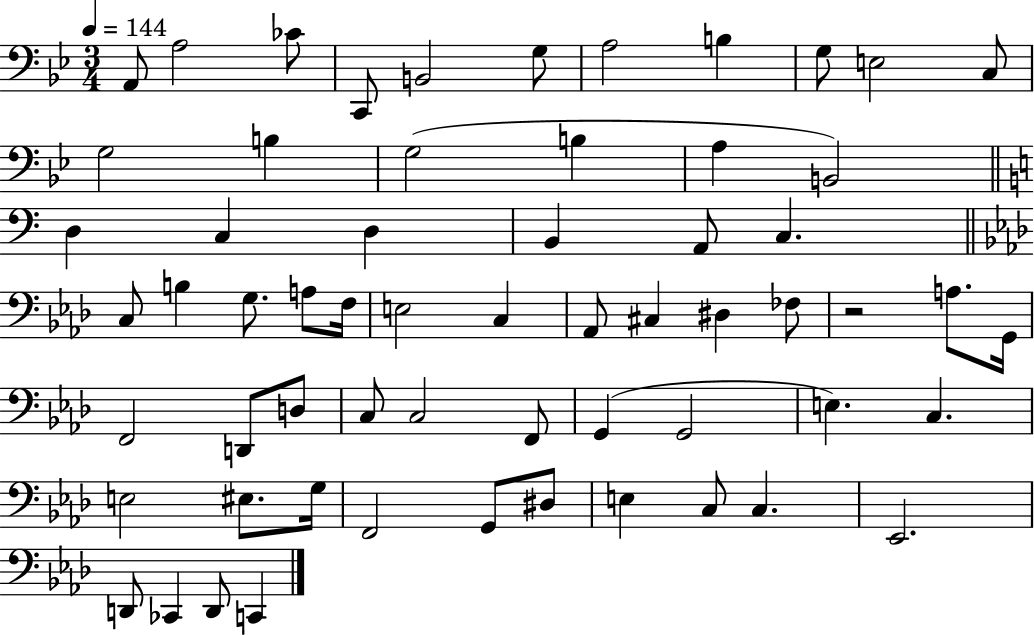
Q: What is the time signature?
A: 3/4